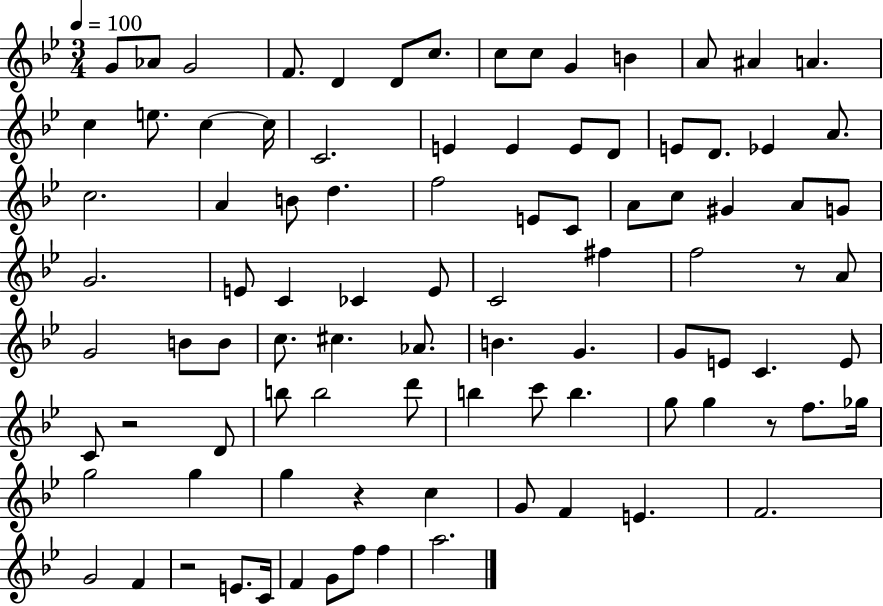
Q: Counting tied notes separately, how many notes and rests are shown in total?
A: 94